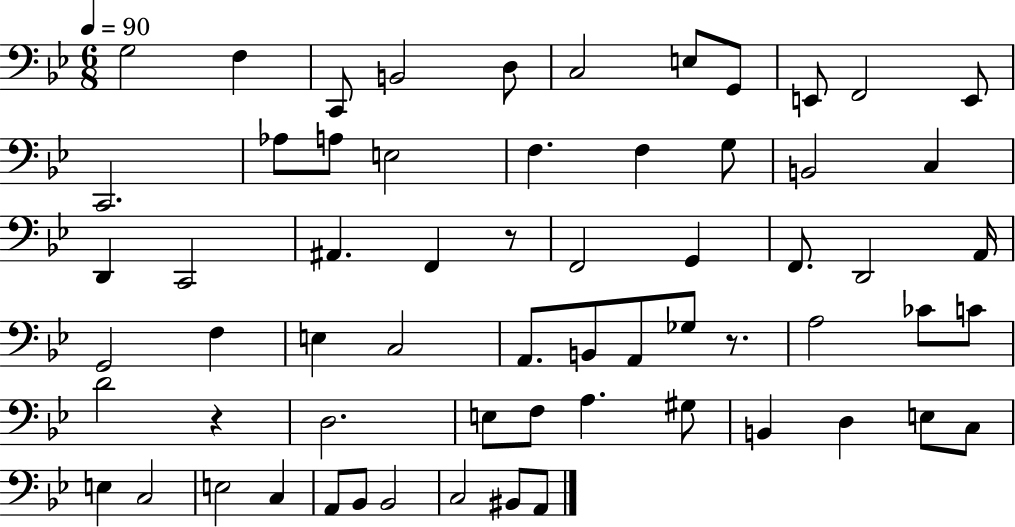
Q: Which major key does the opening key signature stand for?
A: Bb major